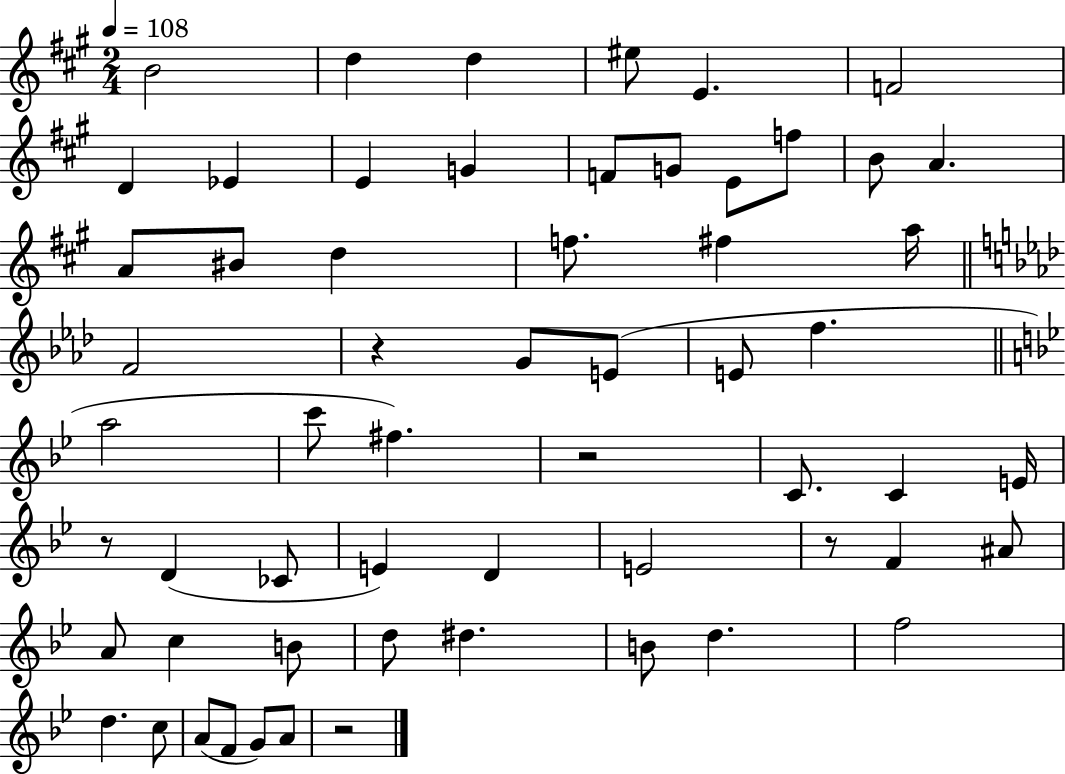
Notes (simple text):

B4/h D5/q D5/q E#5/e E4/q. F4/h D4/q Eb4/q E4/q G4/q F4/e G4/e E4/e F5/e B4/e A4/q. A4/e B#4/e D5/q F5/e. F#5/q A5/s F4/h R/q G4/e E4/e E4/e F5/q. A5/h C6/e F#5/q. R/h C4/e. C4/q E4/s R/e D4/q Cb4/e E4/q D4/q E4/h R/e F4/q A#4/e A4/e C5/q B4/e D5/e D#5/q. B4/e D5/q. F5/h D5/q. C5/e A4/e F4/e G4/e A4/e R/h